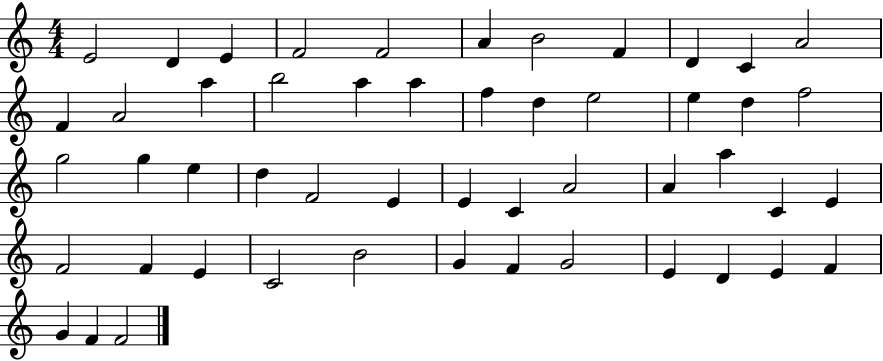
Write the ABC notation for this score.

X:1
T:
M:4/4
L:1/8
K:C
E4 D2 E2 | F4 F4 | A2 B4 F2 | D2 C2 A4 |
F2 A4 a2 | b4 a2 a2 | f2 d2 e4 | e2 d2 f4 |
g4 g2 e2 | d2 F4 E2 | E2 C2 A4 | A2 a2 C2 E2 |
F4 F2 E2 | C4 B4 | G2 F2 G4 | E2 D2 E2 F2 |
G2 F2 F4 |]